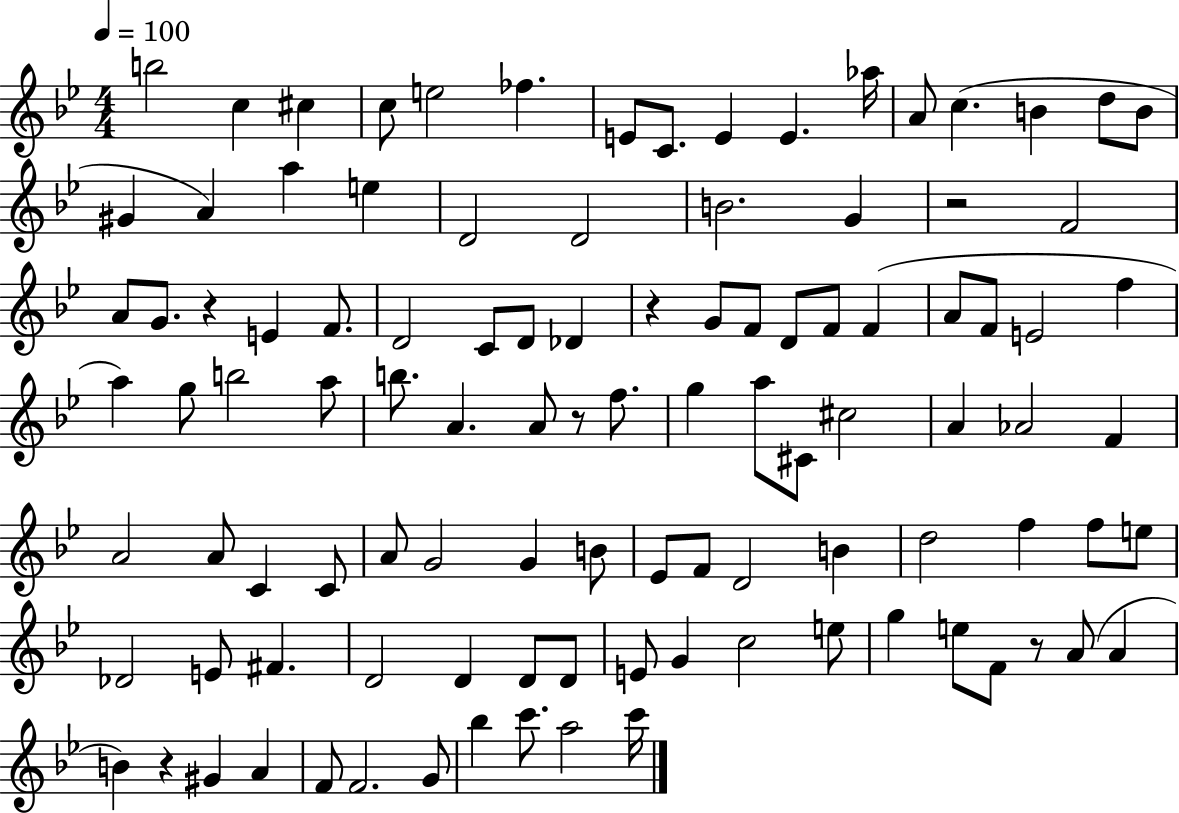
B5/h C5/q C#5/q C5/e E5/h Fb5/q. E4/e C4/e. E4/q E4/q. Ab5/s A4/e C5/q. B4/q D5/e B4/e G#4/q A4/q A5/q E5/q D4/h D4/h B4/h. G4/q R/h F4/h A4/e G4/e. R/q E4/q F4/e. D4/h C4/e D4/e Db4/q R/q G4/e F4/e D4/e F4/e F4/q A4/e F4/e E4/h F5/q A5/q G5/e B5/h A5/e B5/e. A4/q. A4/e R/e F5/e. G5/q A5/e C#4/e C#5/h A4/q Ab4/h F4/q A4/h A4/e C4/q C4/e A4/e G4/h G4/q B4/e Eb4/e F4/e D4/h B4/q D5/h F5/q F5/e E5/e Db4/h E4/e F#4/q. D4/h D4/q D4/e D4/e E4/e G4/q C5/h E5/e G5/q E5/e F4/e R/e A4/e A4/q B4/q R/q G#4/q A4/q F4/e F4/h. G4/e Bb5/q C6/e. A5/h C6/s